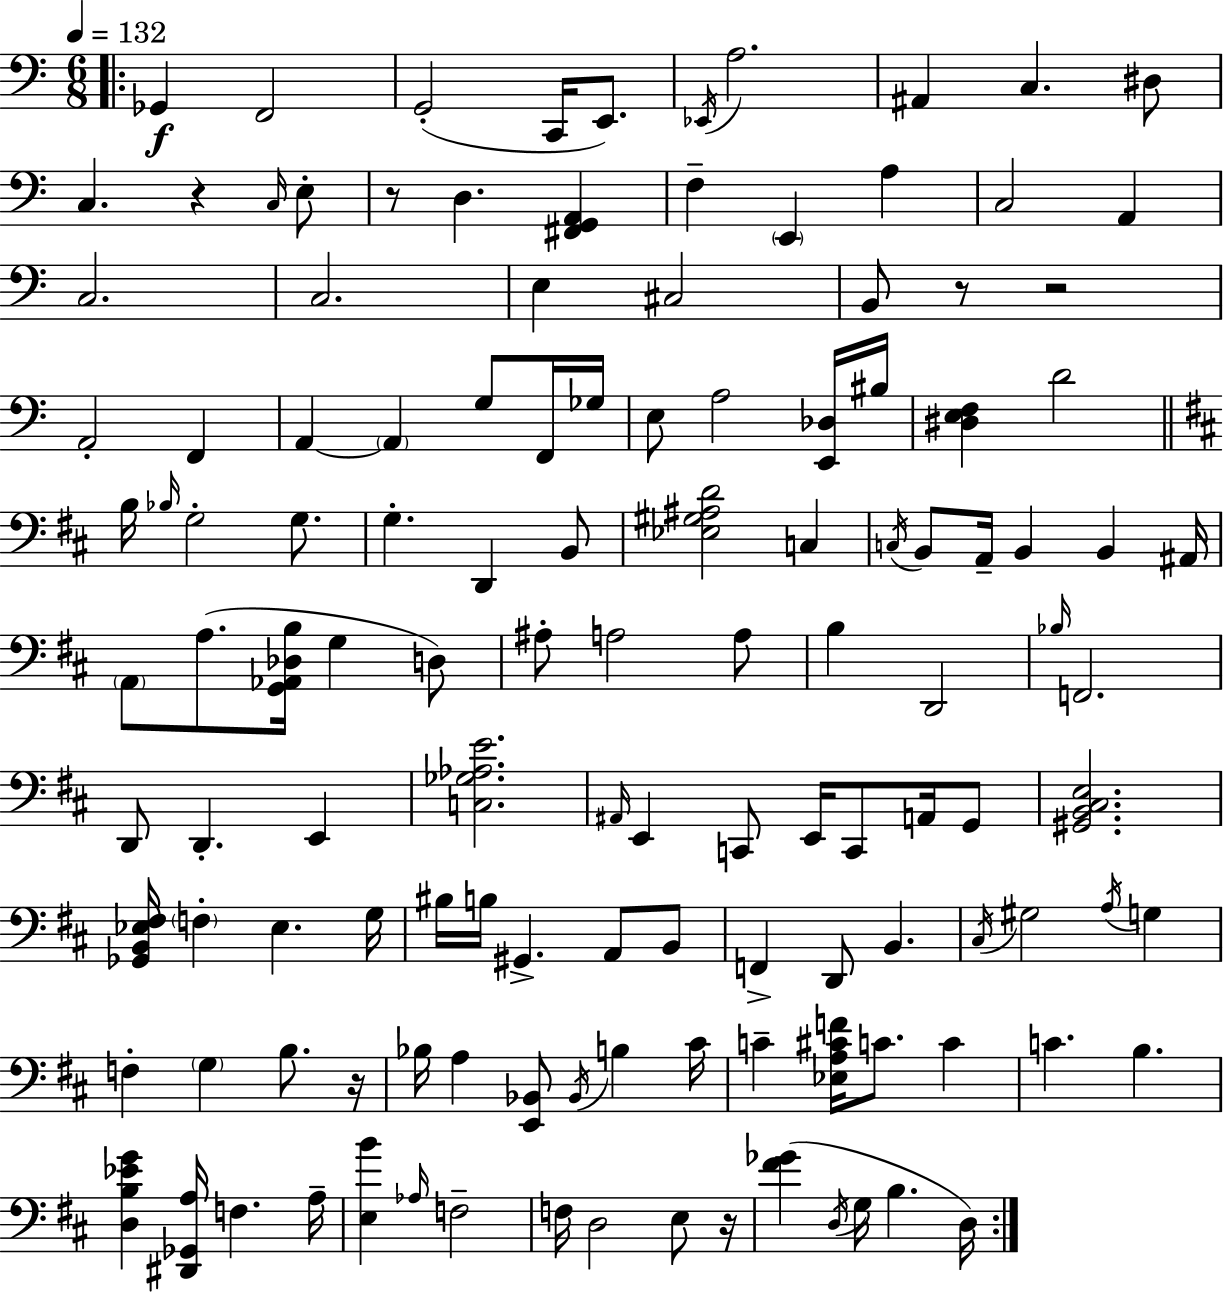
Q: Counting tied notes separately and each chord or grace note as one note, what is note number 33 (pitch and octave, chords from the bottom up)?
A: E3